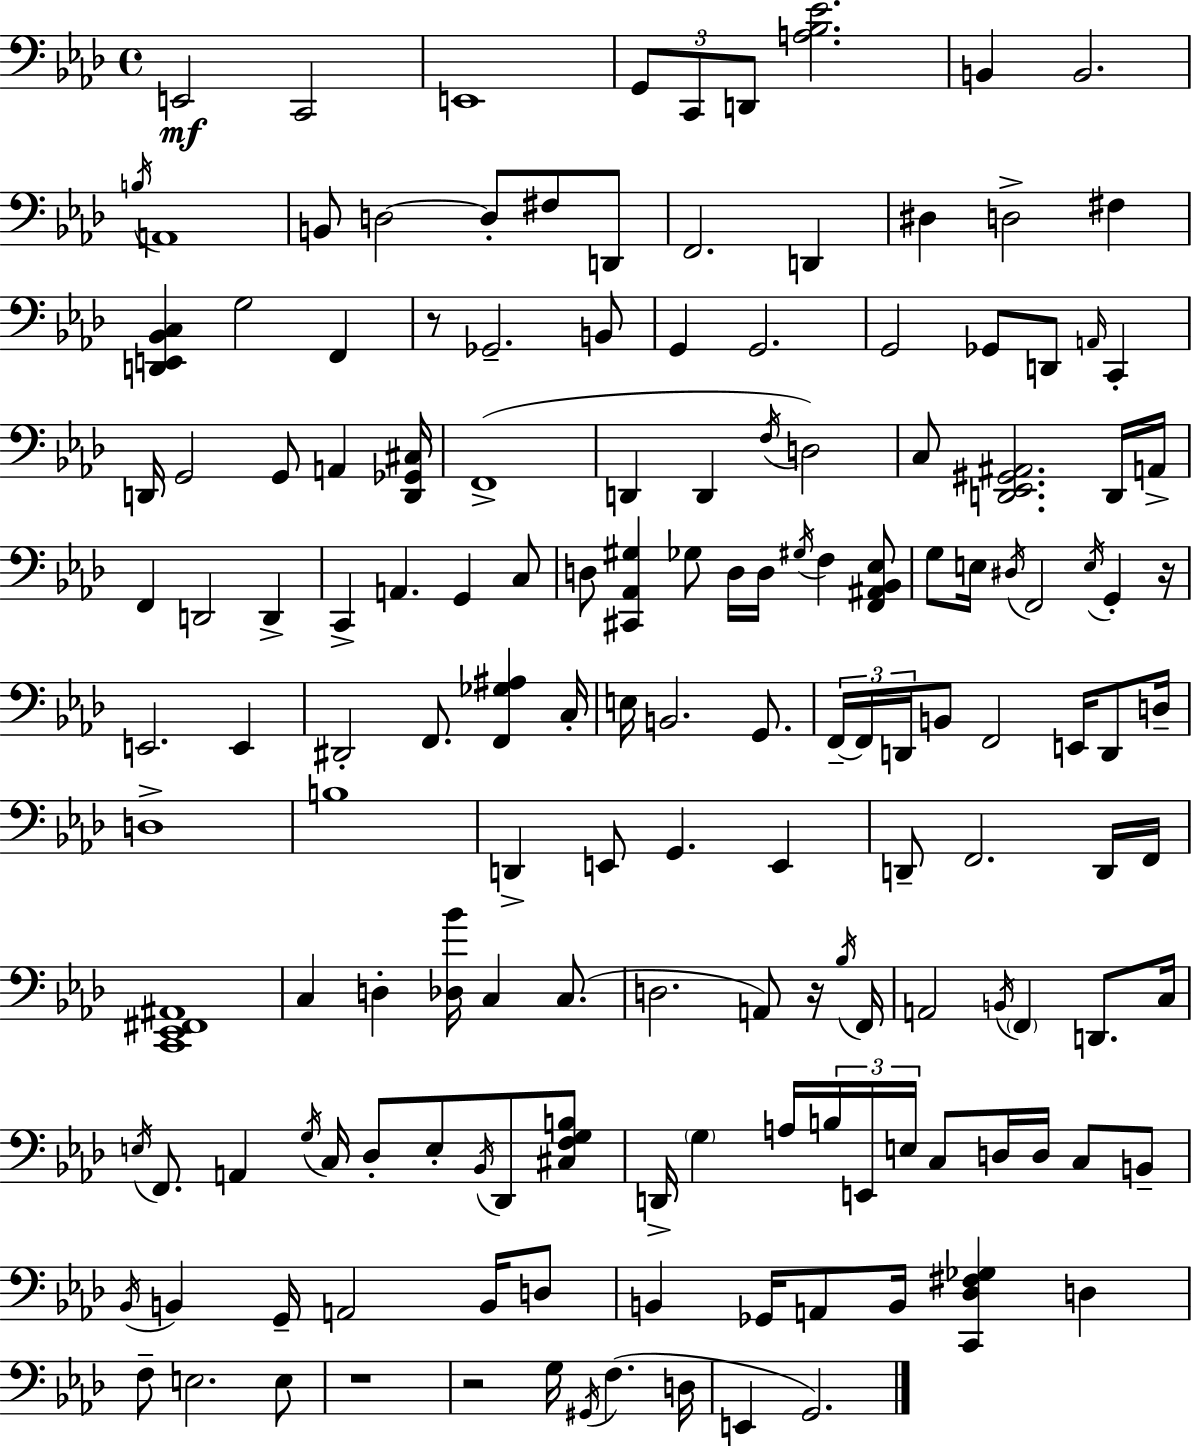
X:1
T:
M:C
L:1/8
K:Fm clef=bass
!mf!=E,,4 C,,4 | =E,,8 | (3G,, C,, =D,, [=A,B,E]6 | =B,,2 =B,,6 |
{/=B,/2} =A,,8 | =B,, =D,4- .=D, ^F, =D,, | F,,6 =D,,2 | ^D,2 !accent!=D,4 ^F,2 |
[=D,,=E,,B,,C,]2 G,4 F,,2 | z !tenuto!_G,,6 =B,, | G,,2 G,,6 | G,,4 _G,, =D,, {=A,,/2} .C,,2 |
=D,,/2 G,,4 G,, =A,,2 [=D,,_G,,^C,]/2 | (!accent!F,,8 | =D,,2 =D,,2 {/F,/2} =D,4) | C, [=D,,E,,^G,,^A,,]6 =D,,/2 !accent!=A,,/2 |
F,,2 =D,,4 !accent!=D,,2 | !accent!C,,2 =A,,3 G,,2 C, | =D, [^C,,A,,^G,]2 _G, =D,/2 =D,/2 {/^G,/2} F,2 [F,,^A,,B,,E,] | G, =E,/2 {/^D,/2} F,,4 {/=E,/2} .G,,2 z/2 |
=E,,6 =E,,2 | .^D,,4 F,,3/2 [F,,_G,^A,]2 .C,/2 | =E,/2 =B,,6 G,,3/2 | (3!tenuto!F,,/2- F,,/2 =D,,/2 =B,, F,,4 =E,,/2 =D,, !tenuto!=D,/2 |
!accent!=D,8 | =B,8 | !accent!=D,,2 =E,, G,,3 =E,,2 | !tenuto!=D,, F,,6 =D,,/2 F,,/2 |
[C,,E,,^F,,^A,,]8 | C,2 .=D,2 [_D,B]/2 C,2 (C,3/2 | =D,6 =A,,) z/2 {/B,/2} F,,/2 | =A,,4 {/=B,,/2} F,,2 =D,,3/2 C,/2 |
{/=E,/2} F,,3/2 =A,,2 {/G,/2} C,/2 .D, .=E, {/B,,/2} D,, [^C,F,G,=B,] | !accent!=D,,/2 G,2 =A,/2 (3=B,/2 =E,,/2 =E,/2 C, =D,/2 =D,/2 C, !tenuto!=B,, | {/B,,/2} =B,,2 !tenuto!G,,/2 =A,,4 =B,,/2 =D, | =B,,2 _G,,/2 =A,, =B,,/2 [C,,D,^F,_G,]2 =D,2 |
!tenuto!F, =E,6 =E, | z8 | z4 G,/2 {/^G,,/2} (F,3 =D,/2 | =E,,2 G,,6) |]